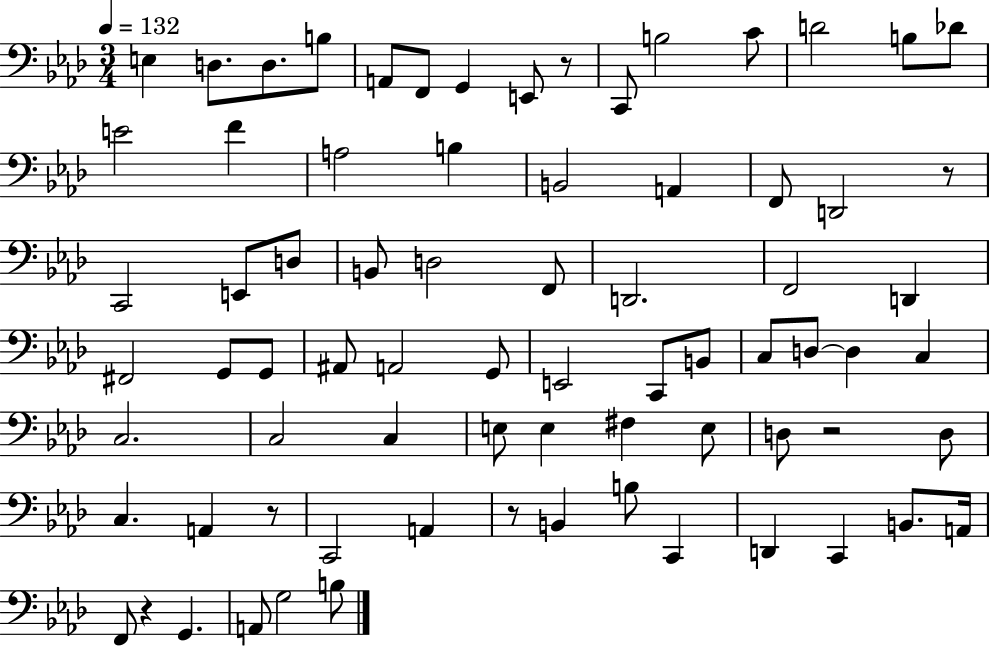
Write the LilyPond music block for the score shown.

{
  \clef bass
  \numericTimeSignature
  \time 3/4
  \key aes \major
  \tempo 4 = 132
  e4 d8. d8. b8 | a,8 f,8 g,4 e,8 r8 | c,8 b2 c'8 | d'2 b8 des'8 | \break e'2 f'4 | a2 b4 | b,2 a,4 | f,8 d,2 r8 | \break c,2 e,8 d8 | b,8 d2 f,8 | d,2. | f,2 d,4 | \break fis,2 g,8 g,8 | ais,8 a,2 g,8 | e,2 c,8 b,8 | c8 d8~ d4 c4 | \break c2. | c2 c4 | e8 e4 fis4 e8 | d8 r2 d8 | \break c4. a,4 r8 | c,2 a,4 | r8 b,4 b8 c,4 | d,4 c,4 b,8. a,16 | \break f,8 r4 g,4. | a,8 g2 b8 | \bar "|."
}